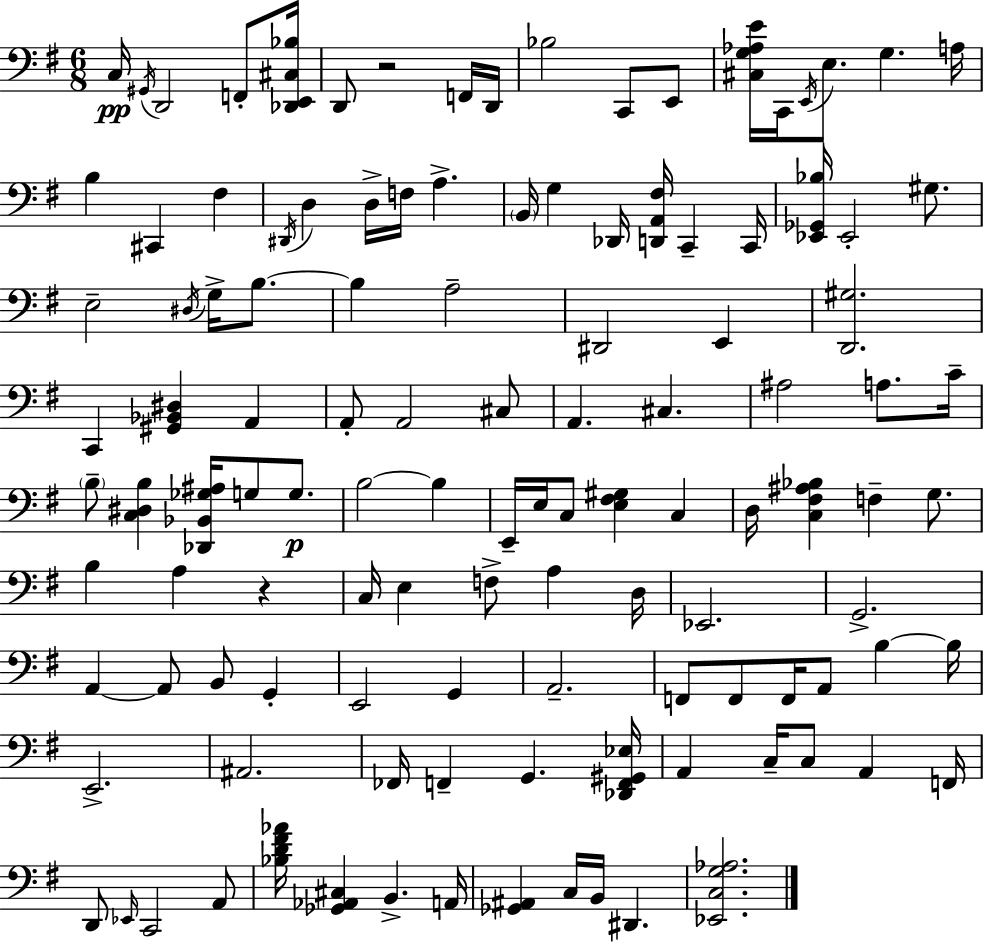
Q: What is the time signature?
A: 6/8